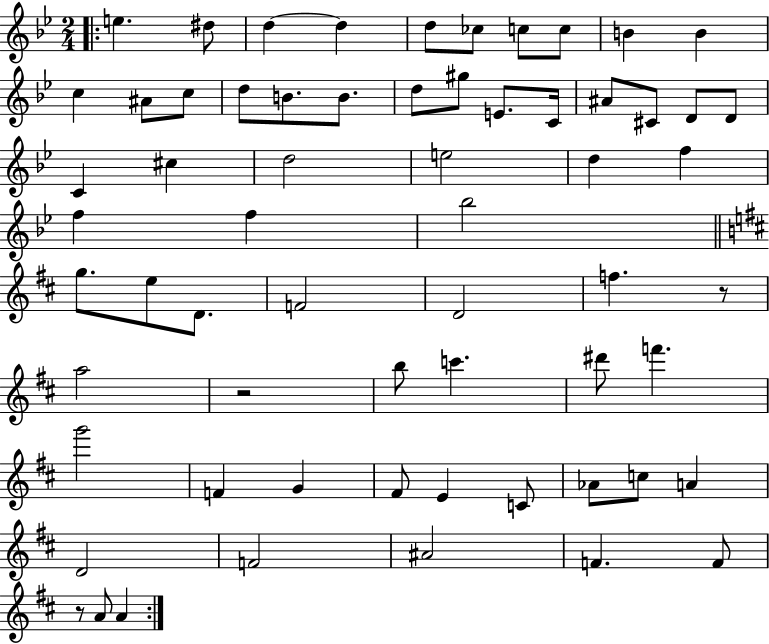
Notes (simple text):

E5/q. D#5/e D5/q D5/q D5/e Cb5/e C5/e C5/e B4/q B4/q C5/q A#4/e C5/e D5/e B4/e. B4/e. D5/e G#5/e E4/e. C4/s A#4/e C#4/e D4/e D4/e C4/q C#5/q D5/h E5/h D5/q F5/q F5/q F5/q Bb5/h G5/e. E5/e D4/e. F4/h D4/h F5/q. R/e A5/h R/h B5/e C6/q. D#6/e F6/q. G6/h F4/q G4/q F#4/e E4/q C4/e Ab4/e C5/e A4/q D4/h F4/h A#4/h F4/q. F4/e R/e A4/e A4/q